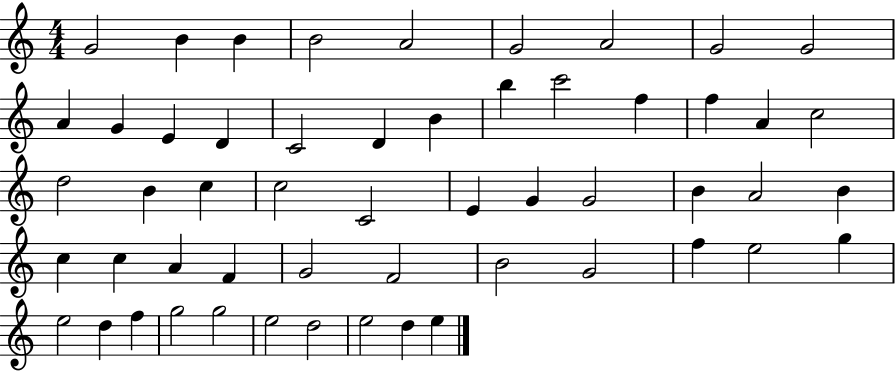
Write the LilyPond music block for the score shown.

{
  \clef treble
  \numericTimeSignature
  \time 4/4
  \key c \major
  g'2 b'4 b'4 | b'2 a'2 | g'2 a'2 | g'2 g'2 | \break a'4 g'4 e'4 d'4 | c'2 d'4 b'4 | b''4 c'''2 f''4 | f''4 a'4 c''2 | \break d''2 b'4 c''4 | c''2 c'2 | e'4 g'4 g'2 | b'4 a'2 b'4 | \break c''4 c''4 a'4 f'4 | g'2 f'2 | b'2 g'2 | f''4 e''2 g''4 | \break e''2 d''4 f''4 | g''2 g''2 | e''2 d''2 | e''2 d''4 e''4 | \break \bar "|."
}